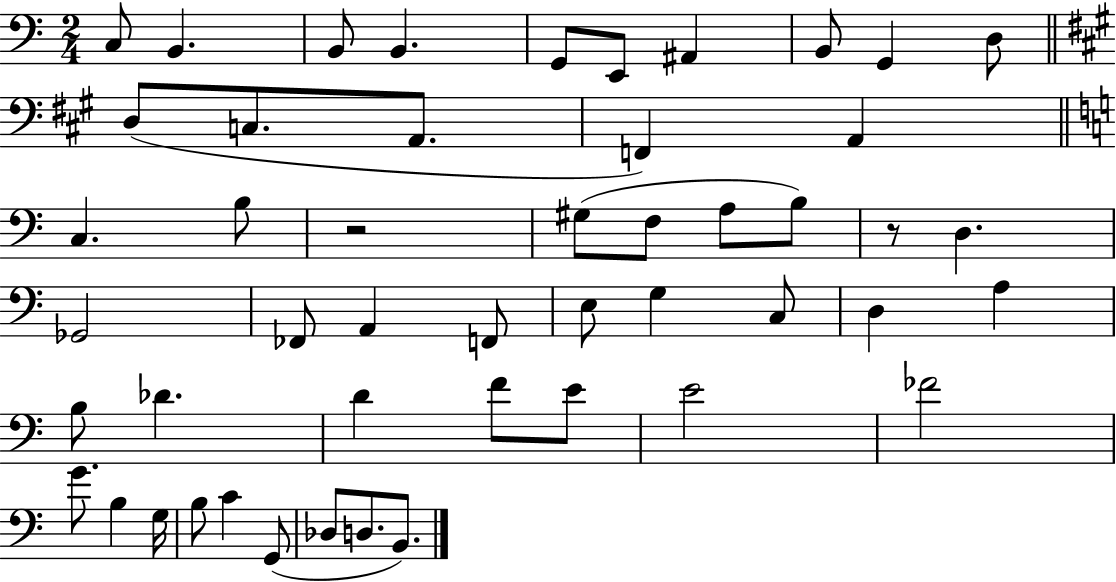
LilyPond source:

{
  \clef bass
  \numericTimeSignature
  \time 2/4
  \key c \major
  c8 b,4. | b,8 b,4. | g,8 e,8 ais,4 | b,8 g,4 d8 | \break \bar "||" \break \key a \major d8( c8. a,8. | f,4) a,4 | \bar "||" \break \key c \major c4. b8 | r2 | gis8( f8 a8 b8) | r8 d4. | \break ges,2 | fes,8 a,4 f,8 | e8 g4 c8 | d4 a4 | \break b8 des'4. | d'4 f'8 e'8 | e'2 | fes'2 | \break g'8. b4 g16 | b8 c'4 g,8( | des8 d8. b,8.) | \bar "|."
}